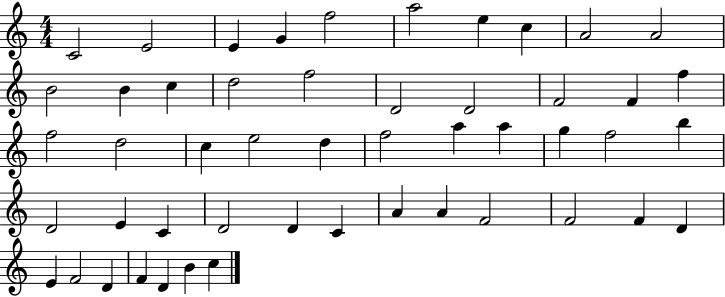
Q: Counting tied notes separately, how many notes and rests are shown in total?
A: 50